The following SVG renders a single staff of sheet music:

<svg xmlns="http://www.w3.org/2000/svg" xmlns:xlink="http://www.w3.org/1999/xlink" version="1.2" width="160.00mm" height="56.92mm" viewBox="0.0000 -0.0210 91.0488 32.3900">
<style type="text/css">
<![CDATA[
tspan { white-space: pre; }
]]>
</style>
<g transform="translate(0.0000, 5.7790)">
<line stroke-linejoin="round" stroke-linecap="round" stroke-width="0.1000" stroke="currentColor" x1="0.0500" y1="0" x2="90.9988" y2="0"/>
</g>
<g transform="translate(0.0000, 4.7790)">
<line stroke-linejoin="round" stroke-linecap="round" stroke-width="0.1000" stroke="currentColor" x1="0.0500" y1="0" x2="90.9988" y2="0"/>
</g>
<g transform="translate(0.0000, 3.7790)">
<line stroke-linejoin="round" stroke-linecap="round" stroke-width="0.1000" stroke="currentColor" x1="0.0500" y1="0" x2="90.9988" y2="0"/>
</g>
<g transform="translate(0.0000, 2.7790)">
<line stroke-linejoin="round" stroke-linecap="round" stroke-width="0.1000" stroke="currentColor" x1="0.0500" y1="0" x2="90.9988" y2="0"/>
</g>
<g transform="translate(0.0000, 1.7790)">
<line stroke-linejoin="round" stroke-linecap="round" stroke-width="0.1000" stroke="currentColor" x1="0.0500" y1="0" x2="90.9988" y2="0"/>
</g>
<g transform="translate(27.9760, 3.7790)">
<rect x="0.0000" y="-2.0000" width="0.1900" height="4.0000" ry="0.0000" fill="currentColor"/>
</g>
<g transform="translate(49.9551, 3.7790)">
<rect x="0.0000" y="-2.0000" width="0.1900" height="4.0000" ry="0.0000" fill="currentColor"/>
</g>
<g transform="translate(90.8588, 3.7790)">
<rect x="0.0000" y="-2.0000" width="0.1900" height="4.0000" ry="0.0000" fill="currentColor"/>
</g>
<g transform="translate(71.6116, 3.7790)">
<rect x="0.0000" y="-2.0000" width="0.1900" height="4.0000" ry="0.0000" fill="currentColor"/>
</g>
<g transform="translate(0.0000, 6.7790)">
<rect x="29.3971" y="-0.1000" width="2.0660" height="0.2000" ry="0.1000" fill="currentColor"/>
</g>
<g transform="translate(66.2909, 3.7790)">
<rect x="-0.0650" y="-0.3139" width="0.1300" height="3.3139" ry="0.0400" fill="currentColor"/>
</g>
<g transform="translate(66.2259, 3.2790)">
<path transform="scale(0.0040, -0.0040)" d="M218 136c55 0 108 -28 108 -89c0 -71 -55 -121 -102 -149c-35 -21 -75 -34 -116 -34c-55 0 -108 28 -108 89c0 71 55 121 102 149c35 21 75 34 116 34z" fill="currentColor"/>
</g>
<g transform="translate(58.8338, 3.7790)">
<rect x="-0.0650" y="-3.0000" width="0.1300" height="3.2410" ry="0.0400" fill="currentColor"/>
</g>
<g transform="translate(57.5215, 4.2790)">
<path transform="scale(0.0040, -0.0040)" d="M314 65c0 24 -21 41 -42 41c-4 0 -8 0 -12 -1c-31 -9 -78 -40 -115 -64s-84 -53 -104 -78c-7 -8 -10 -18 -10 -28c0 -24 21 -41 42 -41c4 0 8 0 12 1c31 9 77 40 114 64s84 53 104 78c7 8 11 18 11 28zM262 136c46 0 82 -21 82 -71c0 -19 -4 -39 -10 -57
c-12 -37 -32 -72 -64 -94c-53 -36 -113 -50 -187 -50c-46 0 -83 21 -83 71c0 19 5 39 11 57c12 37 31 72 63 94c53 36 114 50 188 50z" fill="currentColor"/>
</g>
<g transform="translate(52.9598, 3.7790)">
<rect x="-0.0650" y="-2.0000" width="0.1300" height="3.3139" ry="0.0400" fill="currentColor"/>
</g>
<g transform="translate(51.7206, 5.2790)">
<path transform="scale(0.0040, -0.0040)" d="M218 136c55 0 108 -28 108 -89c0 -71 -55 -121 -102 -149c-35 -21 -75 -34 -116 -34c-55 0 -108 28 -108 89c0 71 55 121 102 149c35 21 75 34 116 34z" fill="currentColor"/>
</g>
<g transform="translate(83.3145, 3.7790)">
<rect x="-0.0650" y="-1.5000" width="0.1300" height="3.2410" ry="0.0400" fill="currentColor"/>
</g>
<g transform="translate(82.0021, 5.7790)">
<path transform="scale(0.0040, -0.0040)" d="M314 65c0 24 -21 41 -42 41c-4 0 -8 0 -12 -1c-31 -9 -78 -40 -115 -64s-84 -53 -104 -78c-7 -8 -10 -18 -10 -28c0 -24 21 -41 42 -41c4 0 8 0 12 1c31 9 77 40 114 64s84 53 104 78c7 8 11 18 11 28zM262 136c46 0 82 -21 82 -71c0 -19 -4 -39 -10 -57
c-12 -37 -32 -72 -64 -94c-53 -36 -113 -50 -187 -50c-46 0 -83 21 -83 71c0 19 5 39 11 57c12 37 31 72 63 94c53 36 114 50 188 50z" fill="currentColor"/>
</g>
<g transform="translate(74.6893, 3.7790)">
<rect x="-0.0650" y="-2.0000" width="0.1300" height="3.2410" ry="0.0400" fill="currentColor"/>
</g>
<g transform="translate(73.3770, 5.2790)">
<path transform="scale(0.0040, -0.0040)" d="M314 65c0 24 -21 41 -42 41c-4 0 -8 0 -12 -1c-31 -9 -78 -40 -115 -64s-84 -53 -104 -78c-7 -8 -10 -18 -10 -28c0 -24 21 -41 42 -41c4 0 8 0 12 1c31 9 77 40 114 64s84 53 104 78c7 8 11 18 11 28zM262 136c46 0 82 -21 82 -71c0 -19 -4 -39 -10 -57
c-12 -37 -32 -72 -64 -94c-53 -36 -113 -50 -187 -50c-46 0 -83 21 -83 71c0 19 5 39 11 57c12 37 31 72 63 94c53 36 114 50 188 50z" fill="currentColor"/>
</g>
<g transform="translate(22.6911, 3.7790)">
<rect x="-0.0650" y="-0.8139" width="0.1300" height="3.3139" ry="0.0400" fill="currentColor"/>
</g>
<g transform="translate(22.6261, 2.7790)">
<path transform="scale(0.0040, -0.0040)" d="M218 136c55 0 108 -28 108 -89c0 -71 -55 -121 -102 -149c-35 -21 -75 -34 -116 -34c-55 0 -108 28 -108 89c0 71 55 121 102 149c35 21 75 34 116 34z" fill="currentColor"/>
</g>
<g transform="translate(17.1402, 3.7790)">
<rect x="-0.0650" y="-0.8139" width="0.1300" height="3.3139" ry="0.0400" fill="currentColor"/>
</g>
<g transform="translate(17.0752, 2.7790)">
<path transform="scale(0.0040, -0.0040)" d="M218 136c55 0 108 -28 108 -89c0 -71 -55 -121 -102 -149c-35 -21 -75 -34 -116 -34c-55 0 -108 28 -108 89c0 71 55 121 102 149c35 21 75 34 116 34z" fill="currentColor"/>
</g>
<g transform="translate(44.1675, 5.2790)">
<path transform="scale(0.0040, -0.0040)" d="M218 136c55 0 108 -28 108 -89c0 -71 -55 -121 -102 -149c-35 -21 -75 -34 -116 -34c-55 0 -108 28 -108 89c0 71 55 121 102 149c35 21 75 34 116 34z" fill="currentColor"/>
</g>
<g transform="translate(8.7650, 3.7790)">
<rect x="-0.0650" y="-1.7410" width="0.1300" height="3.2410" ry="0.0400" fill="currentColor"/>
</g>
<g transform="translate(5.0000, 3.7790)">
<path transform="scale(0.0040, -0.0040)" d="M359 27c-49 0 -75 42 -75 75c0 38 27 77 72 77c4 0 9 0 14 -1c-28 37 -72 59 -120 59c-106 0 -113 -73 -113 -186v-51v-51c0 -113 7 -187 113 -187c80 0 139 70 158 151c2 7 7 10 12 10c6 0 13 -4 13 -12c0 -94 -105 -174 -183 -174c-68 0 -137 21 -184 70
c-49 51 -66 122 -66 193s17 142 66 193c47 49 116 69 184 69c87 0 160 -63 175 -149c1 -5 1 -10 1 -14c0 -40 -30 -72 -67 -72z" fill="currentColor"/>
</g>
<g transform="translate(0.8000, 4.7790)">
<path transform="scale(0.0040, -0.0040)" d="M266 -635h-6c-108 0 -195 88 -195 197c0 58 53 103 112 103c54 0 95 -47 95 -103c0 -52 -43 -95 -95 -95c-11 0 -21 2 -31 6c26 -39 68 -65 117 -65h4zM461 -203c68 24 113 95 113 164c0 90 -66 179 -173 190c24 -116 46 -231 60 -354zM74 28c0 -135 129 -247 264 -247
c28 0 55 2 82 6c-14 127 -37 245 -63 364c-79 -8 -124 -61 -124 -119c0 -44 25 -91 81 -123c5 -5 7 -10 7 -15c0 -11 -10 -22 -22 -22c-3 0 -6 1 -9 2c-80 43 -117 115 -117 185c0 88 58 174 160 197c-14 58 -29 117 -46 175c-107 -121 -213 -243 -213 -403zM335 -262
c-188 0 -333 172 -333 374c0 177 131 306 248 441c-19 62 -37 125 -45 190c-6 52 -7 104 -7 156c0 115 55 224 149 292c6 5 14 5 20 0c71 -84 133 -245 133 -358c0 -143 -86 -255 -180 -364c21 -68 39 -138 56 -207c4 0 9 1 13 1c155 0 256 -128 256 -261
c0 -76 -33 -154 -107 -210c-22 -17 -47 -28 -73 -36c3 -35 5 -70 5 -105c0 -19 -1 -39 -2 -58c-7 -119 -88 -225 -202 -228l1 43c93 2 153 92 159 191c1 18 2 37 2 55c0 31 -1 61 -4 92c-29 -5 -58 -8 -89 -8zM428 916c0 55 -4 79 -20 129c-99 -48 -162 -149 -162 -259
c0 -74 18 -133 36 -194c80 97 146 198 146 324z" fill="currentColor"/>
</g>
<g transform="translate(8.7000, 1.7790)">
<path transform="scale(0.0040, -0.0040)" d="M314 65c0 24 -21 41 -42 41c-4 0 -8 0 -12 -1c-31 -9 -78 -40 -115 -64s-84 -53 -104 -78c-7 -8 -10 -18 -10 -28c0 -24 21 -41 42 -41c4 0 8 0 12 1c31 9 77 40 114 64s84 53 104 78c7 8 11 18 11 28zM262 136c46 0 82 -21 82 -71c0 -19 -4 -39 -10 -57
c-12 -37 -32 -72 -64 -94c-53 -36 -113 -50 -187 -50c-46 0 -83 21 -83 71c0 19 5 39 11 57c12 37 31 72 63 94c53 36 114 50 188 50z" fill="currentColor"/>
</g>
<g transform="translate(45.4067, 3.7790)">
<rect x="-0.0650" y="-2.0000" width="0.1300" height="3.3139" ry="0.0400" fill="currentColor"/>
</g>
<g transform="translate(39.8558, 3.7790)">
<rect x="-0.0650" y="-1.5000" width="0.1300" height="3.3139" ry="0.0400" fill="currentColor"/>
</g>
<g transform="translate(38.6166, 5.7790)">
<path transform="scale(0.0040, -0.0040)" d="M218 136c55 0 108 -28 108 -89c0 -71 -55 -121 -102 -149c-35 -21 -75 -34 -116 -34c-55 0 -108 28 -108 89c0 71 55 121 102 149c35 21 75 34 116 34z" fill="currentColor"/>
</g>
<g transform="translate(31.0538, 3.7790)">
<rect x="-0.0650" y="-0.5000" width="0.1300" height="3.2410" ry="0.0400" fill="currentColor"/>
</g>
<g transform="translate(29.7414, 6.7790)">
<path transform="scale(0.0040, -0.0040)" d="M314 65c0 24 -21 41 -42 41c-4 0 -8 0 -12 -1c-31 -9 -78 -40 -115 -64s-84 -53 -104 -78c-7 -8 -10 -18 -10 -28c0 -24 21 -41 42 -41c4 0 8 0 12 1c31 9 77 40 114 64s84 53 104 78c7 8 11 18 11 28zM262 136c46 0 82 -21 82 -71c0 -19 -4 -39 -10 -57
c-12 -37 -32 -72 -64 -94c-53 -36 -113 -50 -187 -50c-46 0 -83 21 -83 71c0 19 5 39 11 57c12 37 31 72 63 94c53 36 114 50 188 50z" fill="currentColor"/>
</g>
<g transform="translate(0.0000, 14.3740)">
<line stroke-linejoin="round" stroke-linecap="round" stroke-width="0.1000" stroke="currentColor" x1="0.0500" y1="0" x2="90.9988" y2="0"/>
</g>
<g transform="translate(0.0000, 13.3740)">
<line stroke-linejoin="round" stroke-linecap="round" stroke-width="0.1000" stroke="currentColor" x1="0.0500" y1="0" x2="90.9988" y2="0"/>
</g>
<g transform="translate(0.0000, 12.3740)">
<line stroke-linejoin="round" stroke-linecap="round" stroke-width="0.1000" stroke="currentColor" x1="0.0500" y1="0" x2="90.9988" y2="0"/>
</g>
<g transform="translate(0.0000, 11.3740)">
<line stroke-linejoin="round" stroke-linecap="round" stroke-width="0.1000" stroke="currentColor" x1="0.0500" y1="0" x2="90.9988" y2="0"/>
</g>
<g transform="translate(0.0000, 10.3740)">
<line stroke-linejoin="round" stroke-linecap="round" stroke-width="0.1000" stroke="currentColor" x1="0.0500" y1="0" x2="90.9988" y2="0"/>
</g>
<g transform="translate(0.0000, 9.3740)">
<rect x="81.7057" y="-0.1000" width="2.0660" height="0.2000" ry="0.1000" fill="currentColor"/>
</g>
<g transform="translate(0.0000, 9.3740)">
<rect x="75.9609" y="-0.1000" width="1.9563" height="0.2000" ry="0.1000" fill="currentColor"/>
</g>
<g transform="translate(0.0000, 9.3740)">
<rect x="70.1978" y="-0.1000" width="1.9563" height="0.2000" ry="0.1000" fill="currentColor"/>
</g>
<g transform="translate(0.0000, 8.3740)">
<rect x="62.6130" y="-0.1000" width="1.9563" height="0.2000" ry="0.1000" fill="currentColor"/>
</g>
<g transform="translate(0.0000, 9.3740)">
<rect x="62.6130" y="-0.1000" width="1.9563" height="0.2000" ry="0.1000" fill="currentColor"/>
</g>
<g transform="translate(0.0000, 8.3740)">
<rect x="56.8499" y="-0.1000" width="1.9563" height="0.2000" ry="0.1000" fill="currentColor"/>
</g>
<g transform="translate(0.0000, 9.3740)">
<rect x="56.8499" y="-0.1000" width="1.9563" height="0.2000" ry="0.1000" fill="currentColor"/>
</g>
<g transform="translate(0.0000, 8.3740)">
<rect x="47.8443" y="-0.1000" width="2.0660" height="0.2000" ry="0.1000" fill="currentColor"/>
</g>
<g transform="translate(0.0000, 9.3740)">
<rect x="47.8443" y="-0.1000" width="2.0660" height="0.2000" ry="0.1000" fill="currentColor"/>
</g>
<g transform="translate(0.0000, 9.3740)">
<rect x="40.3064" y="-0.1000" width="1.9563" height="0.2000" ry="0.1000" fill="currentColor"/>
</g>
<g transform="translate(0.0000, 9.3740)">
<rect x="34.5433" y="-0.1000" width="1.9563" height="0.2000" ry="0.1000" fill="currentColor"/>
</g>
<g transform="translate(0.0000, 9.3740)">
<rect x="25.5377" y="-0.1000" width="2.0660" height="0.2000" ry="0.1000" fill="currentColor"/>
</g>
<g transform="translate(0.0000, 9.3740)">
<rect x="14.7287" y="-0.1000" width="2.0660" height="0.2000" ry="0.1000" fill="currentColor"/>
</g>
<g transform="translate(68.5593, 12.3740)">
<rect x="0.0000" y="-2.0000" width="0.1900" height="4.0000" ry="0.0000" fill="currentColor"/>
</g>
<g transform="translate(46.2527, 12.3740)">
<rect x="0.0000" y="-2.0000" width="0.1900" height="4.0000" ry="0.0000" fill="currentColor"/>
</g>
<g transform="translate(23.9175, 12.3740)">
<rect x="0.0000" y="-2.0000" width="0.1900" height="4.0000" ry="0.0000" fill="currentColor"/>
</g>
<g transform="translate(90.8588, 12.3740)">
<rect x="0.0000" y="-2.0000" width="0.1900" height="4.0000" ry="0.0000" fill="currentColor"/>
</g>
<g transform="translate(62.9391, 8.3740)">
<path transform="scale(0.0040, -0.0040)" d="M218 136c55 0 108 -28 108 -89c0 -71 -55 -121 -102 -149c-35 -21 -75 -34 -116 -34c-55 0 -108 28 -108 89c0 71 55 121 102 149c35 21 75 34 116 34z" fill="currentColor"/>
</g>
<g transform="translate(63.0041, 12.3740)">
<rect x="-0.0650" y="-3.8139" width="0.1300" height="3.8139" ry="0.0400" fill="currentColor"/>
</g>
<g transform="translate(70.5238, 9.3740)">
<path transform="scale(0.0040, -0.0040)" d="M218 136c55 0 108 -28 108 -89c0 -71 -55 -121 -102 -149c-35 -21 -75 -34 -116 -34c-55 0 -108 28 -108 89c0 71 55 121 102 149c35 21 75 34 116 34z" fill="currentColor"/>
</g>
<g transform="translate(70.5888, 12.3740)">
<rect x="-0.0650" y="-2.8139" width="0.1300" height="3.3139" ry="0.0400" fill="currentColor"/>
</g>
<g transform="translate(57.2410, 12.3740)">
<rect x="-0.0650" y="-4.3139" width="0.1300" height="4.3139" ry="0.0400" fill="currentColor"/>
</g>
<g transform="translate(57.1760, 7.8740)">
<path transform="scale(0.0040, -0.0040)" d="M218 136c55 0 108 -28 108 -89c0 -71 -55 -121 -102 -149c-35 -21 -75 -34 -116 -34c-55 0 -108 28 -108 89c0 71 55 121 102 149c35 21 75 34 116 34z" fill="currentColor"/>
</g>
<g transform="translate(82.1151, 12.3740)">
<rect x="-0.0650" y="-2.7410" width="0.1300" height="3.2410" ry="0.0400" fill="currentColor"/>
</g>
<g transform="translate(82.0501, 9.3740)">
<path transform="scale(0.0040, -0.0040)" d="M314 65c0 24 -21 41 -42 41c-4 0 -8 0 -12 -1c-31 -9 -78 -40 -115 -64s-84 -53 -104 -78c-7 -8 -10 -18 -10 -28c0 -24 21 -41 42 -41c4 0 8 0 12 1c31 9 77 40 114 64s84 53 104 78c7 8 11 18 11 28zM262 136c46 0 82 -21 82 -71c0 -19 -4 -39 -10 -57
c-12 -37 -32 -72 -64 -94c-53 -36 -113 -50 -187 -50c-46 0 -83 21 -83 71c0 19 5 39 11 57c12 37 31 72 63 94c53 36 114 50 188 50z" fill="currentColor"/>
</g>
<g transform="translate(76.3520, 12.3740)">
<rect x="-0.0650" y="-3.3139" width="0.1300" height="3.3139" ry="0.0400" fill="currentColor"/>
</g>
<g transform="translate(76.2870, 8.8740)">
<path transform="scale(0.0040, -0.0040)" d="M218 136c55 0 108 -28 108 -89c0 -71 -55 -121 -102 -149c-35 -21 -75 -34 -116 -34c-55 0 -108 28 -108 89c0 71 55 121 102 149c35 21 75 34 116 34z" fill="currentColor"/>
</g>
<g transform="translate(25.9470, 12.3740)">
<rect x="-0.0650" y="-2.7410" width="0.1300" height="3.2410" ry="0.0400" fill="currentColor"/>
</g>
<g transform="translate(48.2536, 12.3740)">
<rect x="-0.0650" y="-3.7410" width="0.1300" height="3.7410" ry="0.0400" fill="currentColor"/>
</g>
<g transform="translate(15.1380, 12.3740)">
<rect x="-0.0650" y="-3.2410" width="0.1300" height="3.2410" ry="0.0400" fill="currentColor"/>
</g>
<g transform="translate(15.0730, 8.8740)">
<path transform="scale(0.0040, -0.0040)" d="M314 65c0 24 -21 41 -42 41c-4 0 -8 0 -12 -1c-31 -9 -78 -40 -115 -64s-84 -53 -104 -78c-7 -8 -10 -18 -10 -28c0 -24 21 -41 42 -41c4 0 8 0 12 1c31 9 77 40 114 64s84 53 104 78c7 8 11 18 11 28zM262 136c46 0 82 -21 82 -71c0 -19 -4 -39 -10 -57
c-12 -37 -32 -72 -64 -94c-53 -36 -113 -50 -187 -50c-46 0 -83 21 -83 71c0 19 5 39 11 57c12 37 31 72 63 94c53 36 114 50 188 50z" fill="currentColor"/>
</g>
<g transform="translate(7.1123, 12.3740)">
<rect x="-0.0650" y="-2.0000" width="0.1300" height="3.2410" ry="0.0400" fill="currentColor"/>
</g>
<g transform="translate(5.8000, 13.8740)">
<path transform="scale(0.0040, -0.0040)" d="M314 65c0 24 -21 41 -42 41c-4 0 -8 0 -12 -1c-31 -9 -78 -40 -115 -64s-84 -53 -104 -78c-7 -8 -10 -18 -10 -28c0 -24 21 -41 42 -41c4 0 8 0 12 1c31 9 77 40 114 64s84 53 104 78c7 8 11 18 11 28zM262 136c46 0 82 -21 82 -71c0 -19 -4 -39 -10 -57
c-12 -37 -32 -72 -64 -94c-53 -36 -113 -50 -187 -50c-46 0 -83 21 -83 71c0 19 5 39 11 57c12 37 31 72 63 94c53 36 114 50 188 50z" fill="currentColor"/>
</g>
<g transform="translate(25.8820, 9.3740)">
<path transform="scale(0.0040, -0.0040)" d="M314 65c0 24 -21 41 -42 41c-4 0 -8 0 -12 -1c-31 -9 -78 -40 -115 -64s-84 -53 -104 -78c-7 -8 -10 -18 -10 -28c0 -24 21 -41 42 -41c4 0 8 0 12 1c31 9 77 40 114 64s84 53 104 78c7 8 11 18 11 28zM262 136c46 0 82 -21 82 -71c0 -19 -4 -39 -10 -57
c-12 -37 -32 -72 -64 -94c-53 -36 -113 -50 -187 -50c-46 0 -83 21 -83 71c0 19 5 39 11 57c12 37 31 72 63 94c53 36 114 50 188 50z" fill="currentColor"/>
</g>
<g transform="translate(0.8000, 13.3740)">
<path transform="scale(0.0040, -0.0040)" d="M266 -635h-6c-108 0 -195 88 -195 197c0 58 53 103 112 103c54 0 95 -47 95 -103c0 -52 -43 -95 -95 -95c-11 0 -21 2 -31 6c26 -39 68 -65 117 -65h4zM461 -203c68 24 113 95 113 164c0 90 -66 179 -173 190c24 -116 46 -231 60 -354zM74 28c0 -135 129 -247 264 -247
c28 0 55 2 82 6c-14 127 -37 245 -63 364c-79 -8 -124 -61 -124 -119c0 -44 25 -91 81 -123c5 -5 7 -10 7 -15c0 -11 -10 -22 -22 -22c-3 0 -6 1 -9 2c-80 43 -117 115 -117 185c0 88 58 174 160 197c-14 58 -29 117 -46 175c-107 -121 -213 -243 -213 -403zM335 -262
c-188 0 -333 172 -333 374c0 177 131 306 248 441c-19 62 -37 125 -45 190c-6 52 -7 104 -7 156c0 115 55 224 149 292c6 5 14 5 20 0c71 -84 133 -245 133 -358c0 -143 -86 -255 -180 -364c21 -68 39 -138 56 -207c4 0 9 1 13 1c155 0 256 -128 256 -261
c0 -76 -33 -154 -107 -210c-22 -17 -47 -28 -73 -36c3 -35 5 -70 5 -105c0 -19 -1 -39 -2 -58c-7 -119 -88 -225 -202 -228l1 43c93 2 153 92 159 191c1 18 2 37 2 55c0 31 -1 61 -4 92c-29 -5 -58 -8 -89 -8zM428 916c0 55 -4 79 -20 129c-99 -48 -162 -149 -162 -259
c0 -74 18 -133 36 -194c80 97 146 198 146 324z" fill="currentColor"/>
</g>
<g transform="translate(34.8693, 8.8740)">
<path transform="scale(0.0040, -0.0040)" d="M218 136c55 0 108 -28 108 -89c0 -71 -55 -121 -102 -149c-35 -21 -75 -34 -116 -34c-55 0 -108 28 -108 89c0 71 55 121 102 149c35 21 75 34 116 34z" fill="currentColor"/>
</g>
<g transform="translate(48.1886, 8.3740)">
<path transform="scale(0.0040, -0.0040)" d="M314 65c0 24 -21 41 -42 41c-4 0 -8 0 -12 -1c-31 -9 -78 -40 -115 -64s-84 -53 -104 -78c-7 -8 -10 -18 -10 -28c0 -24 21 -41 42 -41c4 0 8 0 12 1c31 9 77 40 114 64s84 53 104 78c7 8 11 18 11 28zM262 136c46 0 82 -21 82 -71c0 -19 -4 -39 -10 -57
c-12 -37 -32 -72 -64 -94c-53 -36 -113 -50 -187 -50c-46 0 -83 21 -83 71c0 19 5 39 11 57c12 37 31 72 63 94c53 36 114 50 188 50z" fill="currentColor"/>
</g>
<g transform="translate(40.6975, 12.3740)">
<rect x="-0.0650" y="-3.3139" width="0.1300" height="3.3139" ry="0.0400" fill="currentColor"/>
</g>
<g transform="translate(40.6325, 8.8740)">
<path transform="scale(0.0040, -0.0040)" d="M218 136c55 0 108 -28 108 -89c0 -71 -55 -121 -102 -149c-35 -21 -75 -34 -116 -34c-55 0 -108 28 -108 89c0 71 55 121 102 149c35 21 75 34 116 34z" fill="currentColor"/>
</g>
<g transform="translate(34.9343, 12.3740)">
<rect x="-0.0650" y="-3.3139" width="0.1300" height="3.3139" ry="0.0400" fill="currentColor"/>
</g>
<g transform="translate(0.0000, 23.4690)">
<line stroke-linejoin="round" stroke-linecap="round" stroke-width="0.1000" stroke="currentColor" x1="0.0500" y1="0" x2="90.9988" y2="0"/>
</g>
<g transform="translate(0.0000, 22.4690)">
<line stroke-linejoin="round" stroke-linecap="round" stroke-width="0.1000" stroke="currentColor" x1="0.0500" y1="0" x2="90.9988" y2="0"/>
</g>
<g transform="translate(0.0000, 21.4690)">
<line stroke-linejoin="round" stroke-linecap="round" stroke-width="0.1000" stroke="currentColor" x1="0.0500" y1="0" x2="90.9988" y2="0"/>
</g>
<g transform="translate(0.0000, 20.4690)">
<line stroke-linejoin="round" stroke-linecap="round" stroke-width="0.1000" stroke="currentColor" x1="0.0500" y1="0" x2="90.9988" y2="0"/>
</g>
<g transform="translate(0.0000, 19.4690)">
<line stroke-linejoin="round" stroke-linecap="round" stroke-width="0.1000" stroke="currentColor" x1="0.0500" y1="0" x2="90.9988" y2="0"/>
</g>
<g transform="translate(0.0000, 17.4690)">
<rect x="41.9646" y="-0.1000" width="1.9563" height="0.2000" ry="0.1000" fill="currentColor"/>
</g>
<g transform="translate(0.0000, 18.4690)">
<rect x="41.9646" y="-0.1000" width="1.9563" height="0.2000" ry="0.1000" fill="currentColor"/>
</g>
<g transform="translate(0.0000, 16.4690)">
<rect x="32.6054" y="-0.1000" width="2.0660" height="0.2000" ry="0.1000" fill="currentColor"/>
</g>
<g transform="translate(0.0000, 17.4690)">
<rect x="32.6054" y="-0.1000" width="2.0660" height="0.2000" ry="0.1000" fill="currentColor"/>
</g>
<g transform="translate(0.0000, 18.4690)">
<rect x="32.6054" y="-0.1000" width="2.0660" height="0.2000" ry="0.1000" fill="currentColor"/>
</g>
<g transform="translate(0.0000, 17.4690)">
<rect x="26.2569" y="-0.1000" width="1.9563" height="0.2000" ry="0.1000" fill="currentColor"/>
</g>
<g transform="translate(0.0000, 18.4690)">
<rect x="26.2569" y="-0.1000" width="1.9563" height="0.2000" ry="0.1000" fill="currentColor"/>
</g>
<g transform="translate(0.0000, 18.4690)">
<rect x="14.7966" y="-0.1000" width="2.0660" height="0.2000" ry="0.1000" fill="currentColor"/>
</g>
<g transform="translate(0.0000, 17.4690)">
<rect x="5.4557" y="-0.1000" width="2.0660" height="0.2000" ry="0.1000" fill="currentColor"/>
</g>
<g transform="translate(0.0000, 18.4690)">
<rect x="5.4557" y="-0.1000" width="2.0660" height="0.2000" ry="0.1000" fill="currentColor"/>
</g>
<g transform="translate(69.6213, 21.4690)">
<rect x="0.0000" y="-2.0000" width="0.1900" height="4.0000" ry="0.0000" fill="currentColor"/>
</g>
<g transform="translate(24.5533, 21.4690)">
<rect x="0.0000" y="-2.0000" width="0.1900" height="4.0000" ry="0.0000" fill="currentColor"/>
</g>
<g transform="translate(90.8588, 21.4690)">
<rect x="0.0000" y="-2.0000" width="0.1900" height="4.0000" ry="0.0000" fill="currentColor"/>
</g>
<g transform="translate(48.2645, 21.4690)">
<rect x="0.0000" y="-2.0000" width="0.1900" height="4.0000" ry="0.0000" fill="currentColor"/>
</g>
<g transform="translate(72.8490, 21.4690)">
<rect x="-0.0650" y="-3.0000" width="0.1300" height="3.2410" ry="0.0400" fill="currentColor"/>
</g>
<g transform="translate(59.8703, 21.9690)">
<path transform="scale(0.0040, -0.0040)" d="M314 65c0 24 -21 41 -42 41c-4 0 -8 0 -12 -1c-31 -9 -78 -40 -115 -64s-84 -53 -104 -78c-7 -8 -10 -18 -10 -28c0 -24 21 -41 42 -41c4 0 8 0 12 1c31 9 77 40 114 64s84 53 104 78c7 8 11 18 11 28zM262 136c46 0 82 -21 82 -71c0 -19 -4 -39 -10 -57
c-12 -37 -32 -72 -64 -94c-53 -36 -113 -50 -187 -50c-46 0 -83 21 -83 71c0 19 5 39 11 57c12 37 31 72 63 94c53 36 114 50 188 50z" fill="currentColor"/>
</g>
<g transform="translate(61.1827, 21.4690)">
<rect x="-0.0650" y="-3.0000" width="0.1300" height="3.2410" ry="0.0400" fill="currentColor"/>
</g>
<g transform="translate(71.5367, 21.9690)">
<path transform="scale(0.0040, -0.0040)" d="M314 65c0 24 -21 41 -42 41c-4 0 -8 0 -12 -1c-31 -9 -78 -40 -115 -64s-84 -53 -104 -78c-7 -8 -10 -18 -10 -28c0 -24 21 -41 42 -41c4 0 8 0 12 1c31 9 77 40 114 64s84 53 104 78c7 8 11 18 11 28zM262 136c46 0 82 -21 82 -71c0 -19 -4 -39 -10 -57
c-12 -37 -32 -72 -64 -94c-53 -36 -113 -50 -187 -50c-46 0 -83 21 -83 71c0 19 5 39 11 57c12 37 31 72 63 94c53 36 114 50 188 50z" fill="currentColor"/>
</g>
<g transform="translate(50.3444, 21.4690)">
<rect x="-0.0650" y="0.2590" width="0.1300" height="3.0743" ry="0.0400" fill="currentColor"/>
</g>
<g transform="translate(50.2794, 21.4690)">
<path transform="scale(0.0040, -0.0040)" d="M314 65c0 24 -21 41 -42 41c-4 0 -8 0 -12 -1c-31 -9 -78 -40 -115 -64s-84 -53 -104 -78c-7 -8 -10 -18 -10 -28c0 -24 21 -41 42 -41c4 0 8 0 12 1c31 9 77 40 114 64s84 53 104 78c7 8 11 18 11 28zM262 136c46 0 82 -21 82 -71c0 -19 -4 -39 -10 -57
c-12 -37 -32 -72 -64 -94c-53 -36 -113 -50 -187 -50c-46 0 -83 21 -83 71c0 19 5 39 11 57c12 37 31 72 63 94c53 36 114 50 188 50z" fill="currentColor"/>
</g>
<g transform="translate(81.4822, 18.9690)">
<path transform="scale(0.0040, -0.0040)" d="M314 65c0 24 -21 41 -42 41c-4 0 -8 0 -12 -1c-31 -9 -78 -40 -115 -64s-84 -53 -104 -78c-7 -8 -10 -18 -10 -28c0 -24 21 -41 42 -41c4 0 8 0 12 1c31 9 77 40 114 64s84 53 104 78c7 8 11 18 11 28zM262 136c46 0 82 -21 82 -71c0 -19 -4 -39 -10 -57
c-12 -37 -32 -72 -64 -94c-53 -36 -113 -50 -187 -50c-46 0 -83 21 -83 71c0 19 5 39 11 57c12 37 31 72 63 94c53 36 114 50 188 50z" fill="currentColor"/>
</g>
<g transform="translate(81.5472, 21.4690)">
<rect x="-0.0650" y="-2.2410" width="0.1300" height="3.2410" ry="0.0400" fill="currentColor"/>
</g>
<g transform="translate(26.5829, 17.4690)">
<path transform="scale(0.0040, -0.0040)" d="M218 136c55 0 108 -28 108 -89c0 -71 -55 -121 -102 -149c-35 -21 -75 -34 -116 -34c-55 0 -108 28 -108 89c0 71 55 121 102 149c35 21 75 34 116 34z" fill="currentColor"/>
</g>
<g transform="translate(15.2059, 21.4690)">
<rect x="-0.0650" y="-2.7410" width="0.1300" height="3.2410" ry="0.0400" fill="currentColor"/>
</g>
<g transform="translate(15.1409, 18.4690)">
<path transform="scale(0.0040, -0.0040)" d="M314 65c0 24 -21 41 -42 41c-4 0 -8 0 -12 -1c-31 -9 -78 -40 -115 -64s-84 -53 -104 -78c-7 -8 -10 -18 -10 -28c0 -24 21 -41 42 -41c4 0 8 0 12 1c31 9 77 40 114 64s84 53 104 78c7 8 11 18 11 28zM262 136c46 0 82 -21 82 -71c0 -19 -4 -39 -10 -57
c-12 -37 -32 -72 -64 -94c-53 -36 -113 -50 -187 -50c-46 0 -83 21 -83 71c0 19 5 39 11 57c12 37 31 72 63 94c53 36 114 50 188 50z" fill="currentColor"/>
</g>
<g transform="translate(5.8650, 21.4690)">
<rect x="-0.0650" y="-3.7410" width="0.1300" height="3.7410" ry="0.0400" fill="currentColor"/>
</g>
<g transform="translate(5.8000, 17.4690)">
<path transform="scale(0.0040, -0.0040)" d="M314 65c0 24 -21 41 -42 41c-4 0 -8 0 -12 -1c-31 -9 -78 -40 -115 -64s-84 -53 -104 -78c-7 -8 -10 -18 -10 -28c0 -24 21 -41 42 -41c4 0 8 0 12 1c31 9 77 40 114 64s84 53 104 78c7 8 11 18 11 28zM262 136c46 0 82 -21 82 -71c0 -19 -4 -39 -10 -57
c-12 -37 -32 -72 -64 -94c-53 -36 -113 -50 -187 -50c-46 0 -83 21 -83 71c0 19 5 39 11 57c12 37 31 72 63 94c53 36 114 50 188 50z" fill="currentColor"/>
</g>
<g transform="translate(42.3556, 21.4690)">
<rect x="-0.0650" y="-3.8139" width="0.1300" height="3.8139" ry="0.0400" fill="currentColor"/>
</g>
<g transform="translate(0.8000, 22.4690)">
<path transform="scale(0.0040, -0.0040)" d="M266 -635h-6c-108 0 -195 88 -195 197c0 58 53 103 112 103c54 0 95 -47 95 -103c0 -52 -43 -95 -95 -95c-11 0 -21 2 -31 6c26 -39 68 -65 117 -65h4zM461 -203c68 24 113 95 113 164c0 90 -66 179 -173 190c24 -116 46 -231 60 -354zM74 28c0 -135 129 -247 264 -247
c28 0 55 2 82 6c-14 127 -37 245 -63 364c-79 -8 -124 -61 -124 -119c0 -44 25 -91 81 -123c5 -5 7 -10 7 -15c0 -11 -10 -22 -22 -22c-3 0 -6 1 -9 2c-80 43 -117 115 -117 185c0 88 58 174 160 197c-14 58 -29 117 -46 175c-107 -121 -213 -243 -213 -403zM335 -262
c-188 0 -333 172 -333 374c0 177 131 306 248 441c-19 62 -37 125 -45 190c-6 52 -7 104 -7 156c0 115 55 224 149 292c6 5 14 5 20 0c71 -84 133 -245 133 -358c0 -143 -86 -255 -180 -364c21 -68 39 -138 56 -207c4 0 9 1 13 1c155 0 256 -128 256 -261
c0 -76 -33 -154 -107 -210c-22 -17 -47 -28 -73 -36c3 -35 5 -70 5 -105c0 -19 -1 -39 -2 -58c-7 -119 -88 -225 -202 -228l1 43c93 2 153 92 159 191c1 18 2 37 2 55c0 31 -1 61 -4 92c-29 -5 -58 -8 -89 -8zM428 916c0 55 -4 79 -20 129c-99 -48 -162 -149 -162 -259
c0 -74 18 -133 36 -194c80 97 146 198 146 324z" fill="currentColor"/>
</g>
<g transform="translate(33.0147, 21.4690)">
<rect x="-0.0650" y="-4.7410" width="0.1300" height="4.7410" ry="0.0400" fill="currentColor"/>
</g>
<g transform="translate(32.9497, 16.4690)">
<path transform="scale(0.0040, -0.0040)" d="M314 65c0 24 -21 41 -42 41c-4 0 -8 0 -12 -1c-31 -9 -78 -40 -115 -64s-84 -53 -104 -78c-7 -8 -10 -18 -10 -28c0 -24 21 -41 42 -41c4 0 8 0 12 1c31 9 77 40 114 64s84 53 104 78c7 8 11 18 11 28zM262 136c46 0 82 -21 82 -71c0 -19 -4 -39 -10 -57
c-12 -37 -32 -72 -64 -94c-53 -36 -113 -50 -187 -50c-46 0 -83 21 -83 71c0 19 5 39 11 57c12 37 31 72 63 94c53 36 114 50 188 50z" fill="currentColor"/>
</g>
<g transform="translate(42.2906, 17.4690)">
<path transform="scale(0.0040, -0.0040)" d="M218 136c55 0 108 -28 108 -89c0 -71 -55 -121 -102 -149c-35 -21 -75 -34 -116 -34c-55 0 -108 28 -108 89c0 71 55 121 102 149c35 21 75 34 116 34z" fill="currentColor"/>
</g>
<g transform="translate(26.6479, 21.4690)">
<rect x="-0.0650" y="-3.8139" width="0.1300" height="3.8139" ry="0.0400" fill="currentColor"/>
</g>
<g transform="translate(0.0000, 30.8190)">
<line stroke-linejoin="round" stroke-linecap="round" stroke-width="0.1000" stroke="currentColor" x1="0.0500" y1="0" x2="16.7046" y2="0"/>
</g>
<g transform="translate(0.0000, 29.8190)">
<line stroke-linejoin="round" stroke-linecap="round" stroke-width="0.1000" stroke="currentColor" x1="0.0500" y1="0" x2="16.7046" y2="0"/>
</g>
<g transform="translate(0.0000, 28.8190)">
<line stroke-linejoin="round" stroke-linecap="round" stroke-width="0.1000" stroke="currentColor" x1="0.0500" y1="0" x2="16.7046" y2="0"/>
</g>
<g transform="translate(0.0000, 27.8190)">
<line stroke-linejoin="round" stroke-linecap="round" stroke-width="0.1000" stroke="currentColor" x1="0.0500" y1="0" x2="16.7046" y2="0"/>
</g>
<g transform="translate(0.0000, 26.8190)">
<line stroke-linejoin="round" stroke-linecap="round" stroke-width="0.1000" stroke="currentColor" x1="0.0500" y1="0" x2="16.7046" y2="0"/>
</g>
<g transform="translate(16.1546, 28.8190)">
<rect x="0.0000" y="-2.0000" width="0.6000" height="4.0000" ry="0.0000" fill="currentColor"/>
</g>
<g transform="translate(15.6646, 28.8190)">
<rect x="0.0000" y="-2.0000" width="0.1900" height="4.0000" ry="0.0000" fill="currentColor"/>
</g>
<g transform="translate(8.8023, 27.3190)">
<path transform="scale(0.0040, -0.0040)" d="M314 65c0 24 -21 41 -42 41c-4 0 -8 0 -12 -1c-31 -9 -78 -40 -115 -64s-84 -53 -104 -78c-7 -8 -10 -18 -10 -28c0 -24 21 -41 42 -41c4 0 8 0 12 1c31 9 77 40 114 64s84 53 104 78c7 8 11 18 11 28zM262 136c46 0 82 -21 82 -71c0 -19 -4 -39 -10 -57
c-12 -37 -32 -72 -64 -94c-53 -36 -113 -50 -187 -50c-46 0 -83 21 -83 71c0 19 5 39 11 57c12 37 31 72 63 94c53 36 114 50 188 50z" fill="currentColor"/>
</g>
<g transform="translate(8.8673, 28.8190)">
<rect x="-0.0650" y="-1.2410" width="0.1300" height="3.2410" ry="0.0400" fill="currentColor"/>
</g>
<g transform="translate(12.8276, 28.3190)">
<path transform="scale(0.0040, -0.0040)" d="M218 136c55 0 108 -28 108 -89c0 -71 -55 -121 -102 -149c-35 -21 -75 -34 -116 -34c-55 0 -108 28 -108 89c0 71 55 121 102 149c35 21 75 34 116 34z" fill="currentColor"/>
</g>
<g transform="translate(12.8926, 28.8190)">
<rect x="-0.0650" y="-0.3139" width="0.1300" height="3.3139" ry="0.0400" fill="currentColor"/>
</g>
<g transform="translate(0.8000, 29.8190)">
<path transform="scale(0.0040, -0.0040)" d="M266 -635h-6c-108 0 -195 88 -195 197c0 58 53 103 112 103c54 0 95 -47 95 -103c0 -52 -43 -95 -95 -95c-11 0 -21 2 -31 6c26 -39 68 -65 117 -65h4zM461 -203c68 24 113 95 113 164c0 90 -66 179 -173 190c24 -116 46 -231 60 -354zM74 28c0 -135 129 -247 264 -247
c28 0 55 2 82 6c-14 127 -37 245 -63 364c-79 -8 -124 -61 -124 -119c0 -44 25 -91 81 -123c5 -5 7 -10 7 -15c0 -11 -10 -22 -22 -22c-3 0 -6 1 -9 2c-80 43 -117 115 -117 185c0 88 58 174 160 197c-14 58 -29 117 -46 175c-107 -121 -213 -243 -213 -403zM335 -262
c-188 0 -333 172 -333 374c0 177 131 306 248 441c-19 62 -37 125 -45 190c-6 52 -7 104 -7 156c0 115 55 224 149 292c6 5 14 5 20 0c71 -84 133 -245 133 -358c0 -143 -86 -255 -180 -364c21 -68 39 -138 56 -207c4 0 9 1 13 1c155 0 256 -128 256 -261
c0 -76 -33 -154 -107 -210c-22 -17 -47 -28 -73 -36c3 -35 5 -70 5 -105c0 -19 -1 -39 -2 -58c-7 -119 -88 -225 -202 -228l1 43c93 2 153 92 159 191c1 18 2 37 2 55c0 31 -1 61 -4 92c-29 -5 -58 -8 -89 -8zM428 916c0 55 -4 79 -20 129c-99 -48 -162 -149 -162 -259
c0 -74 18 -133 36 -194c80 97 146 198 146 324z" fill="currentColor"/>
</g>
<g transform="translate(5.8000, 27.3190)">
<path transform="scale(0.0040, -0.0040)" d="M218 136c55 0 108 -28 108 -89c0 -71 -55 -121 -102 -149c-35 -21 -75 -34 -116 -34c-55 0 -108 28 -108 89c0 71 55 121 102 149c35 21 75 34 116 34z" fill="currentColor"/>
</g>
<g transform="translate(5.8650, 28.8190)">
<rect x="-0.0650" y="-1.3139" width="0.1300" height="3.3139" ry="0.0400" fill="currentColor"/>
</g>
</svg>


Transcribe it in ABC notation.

X:1
T:
M:C
L:1/8
K:C
f4 d2 d2 | C4 E2 F2 | F2 A4 c2 | F4 E4 |
F4 b4 | a4 b2 b2 | c'4 d'2 c'2 | a2 b2 a4 |
c'4 a4 | c'2 e'4 c'2 | B4 A4 | A4 g4 |
e2 e4 c2 |]